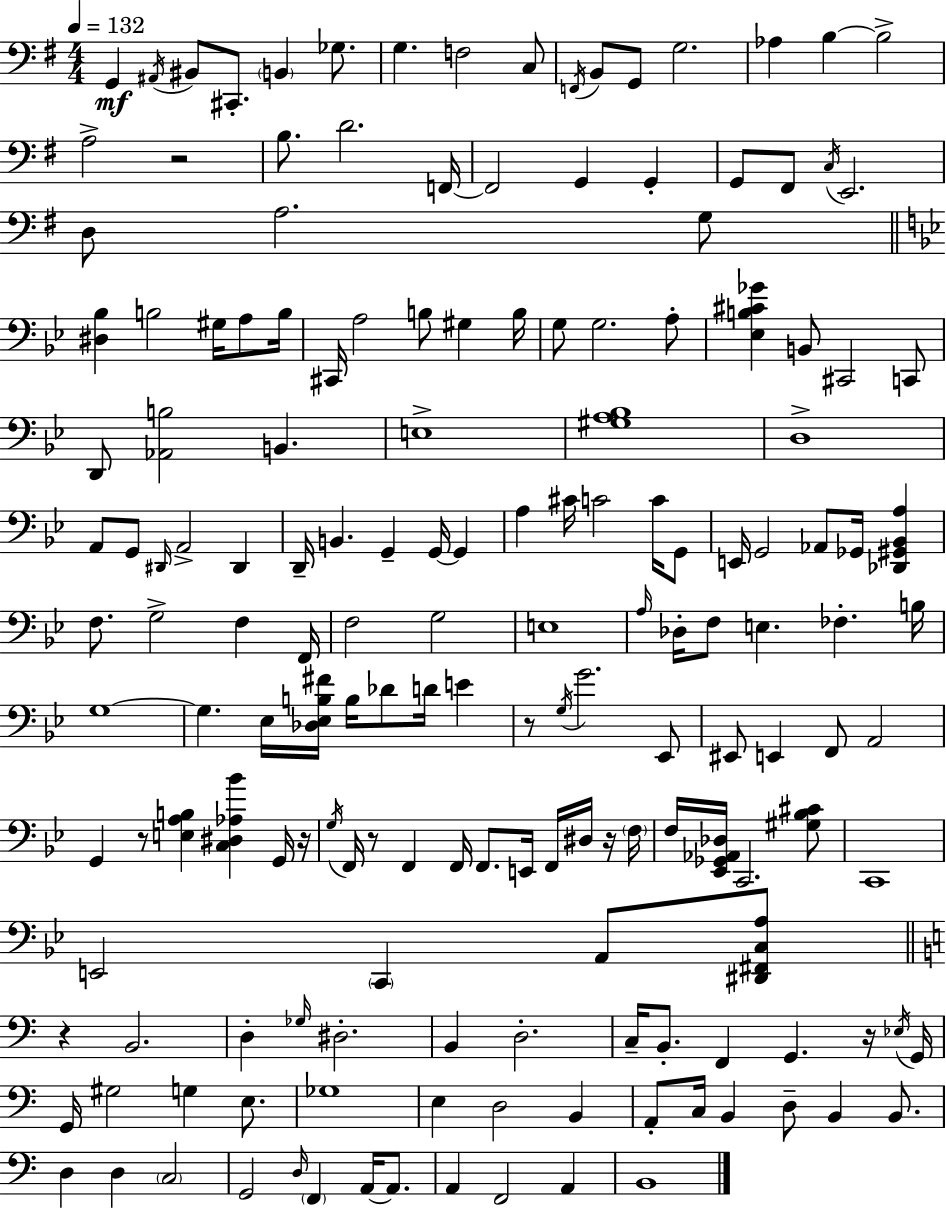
G2/q {A#2/s} B#2/e C#2/e. B2/q Gb3/e. G3/q. F3/h C3/e {F2/s} B2/e G2/e G3/h. Ab3/q B3/q B3/h A3/h R/h B3/e. D4/h. F2/s F2/h G2/q G2/q G2/e F#2/e {C3/s} E2/h. D3/e A3/h. G3/e [D#3,Bb3]/q B3/h G#3/s A3/e B3/s C#2/s A3/h B3/e G#3/q B3/s G3/e G3/h. A3/e [Eb3,B3,C#4,Gb4]/q B2/e C#2/h C2/e D2/e [Ab2,B3]/h B2/q. E3/w [G#3,A3,Bb3]/w D3/w A2/e G2/e {D#2/s} A2/h D#2/q D2/s B2/q. G2/q G2/s G2/q A3/q C#4/s C4/h C4/s G2/e E2/s G2/h Ab2/e Gb2/s [Db2,G#2,Bb2,A3]/q F3/e. G3/h F3/q F2/s F3/h G3/h E3/w {A3/s} Db3/s F3/e E3/q. Fb3/q. B3/s G3/w G3/q. Eb3/s [Db3,Eb3,B3,F#4]/s B3/s Db4/e D4/s E4/q R/e {G3/s} G4/h. Eb2/e E#2/e E2/q F2/e A2/h G2/q R/e [E3,A3,B3]/q [C3,D#3,Ab3,Bb4]/q G2/s R/s {G3/s} F2/s R/e F2/q F2/s F2/e. E2/s F2/s D#3/s R/s F3/s F3/s [Eb2,Gb2,Ab2,Db3]/s C2/h. [G#3,Bb3,C#4]/e C2/w E2/h C2/q A2/e [D#2,F#2,C3,A3]/e R/q B2/h. D3/q {Gb3/s} D#3/h. B2/q D3/h. C3/s B2/e. F2/q G2/q. R/s {Eb3/s} G2/s G2/s G#3/h G3/q E3/e. Gb3/w E3/q D3/h B2/q A2/e C3/s B2/q D3/e B2/q B2/e. D3/q D3/q C3/h G2/h {D3/s} F2/q A2/s A2/e. A2/q F2/h A2/q B2/w